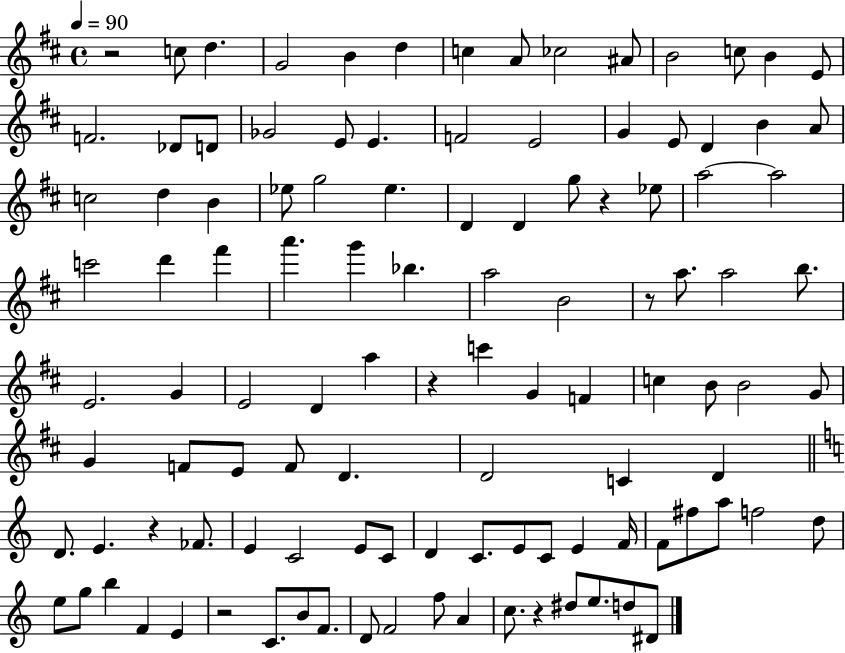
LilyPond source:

{
  \clef treble
  \time 4/4
  \defaultTimeSignature
  \key d \major
  \tempo 4 = 90
  r2 c''8 d''4. | g'2 b'4 d''4 | c''4 a'8 ces''2 ais'8 | b'2 c''8 b'4 e'8 | \break f'2. des'8 d'8 | ges'2 e'8 e'4. | f'2 e'2 | g'4 e'8 d'4 b'4 a'8 | \break c''2 d''4 b'4 | ees''8 g''2 ees''4. | d'4 d'4 g''8 r4 ees''8 | a''2~ a''2 | \break c'''2 d'''4 fis'''4 | a'''4. g'''4 bes''4. | a''2 b'2 | r8 a''8. a''2 b''8. | \break e'2. g'4 | e'2 d'4 a''4 | r4 c'''4 g'4 f'4 | c''4 b'8 b'2 g'8 | \break g'4 f'8 e'8 f'8 d'4. | d'2 c'4 d'4 | \bar "||" \break \key c \major d'8. e'4. r4 fes'8. | e'4 c'2 e'8 c'8 | d'4 c'8. e'8 c'8 e'4 f'16 | f'8 fis''8 a''8 f''2 d''8 | \break e''8 g''8 b''4 f'4 e'4 | r2 c'8. b'8 f'8. | d'8 f'2 f''8 a'4 | c''8. r4 dis''8 e''8. d''8 dis'8 | \break \bar "|."
}